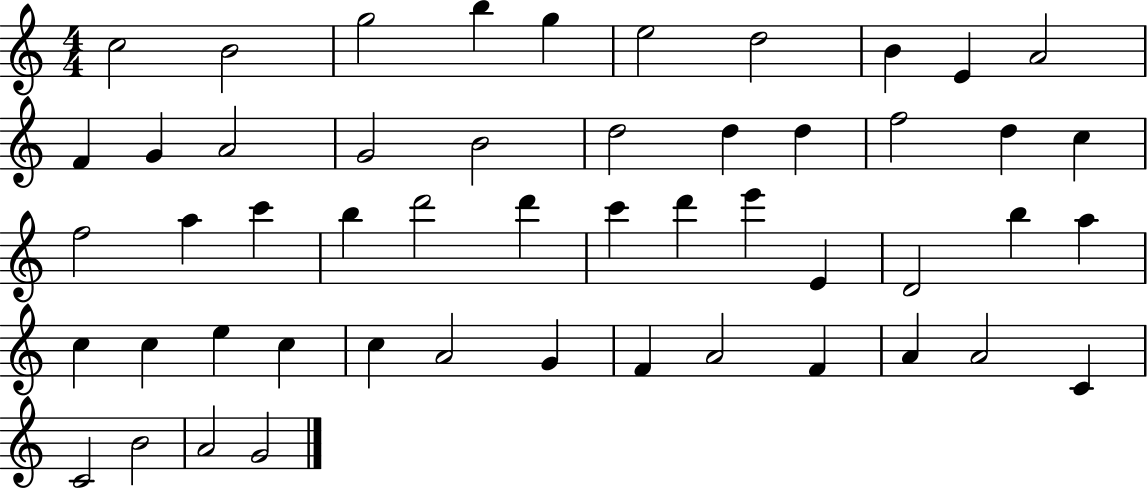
X:1
T:
M:4/4
L:1/8
K:C
c4 B4 | g4 b2 g2 | e4 d4 | B2 E2 A4 |
F2 G2 A4 | G4 B4 | d4 d2 d2 | f4 d2 c2 |
f4 a2 c'2 | b2 d'4 d'2 | c'2 d'2 e'2 E2 | D4 b2 a2 |
c2 c2 e2 c2 | c2 A4 G2 | F2 A4 F2 | A2 A4 C2 |
C4 B4 | A4 G4 |]